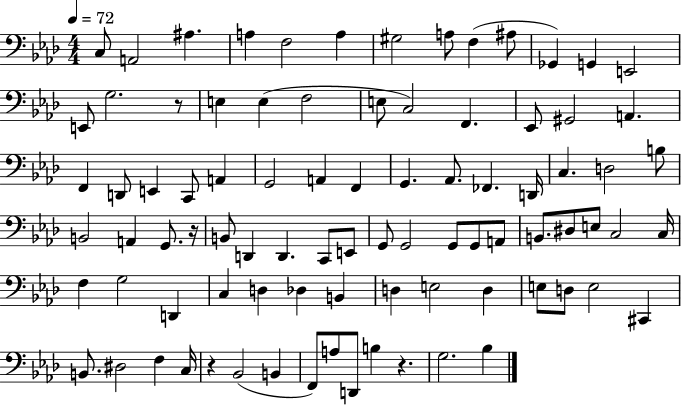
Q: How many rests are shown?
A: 4